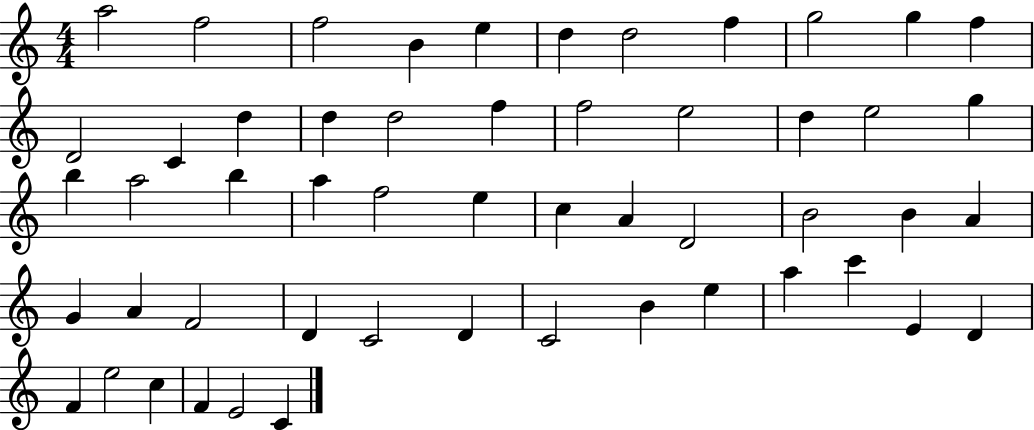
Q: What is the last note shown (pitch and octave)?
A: C4